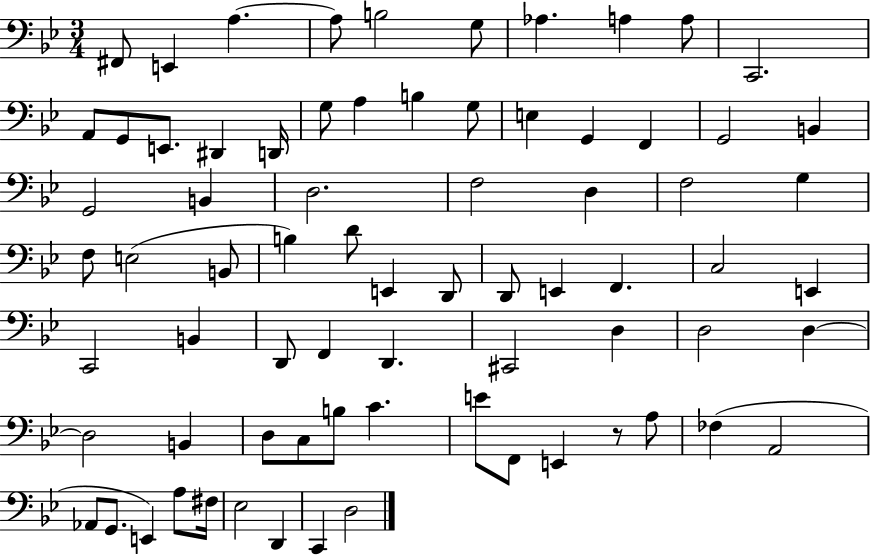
{
  \clef bass
  \numericTimeSignature
  \time 3/4
  \key bes \major
  fis,8 e,4 a4.~ | a8 b2 g8 | aes4. a4 a8 | c,2. | \break a,8 g,8 e,8. dis,4 d,16 | g8 a4 b4 g8 | e4 g,4 f,4 | g,2 b,4 | \break g,2 b,4 | d2. | f2 d4 | f2 g4 | \break f8 e2( b,8 | b4) d'8 e,4 d,8 | d,8 e,4 f,4. | c2 e,4 | \break c,2 b,4 | d,8 f,4 d,4. | cis,2 d4 | d2 d4~ | \break d2 b,4 | d8 c8 b8 c'4. | e'8 f,8 e,4 r8 a8 | fes4( a,2 | \break aes,8 g,8. e,4) a8 fis16 | ees2 d,4 | c,4 d2 | \bar "|."
}